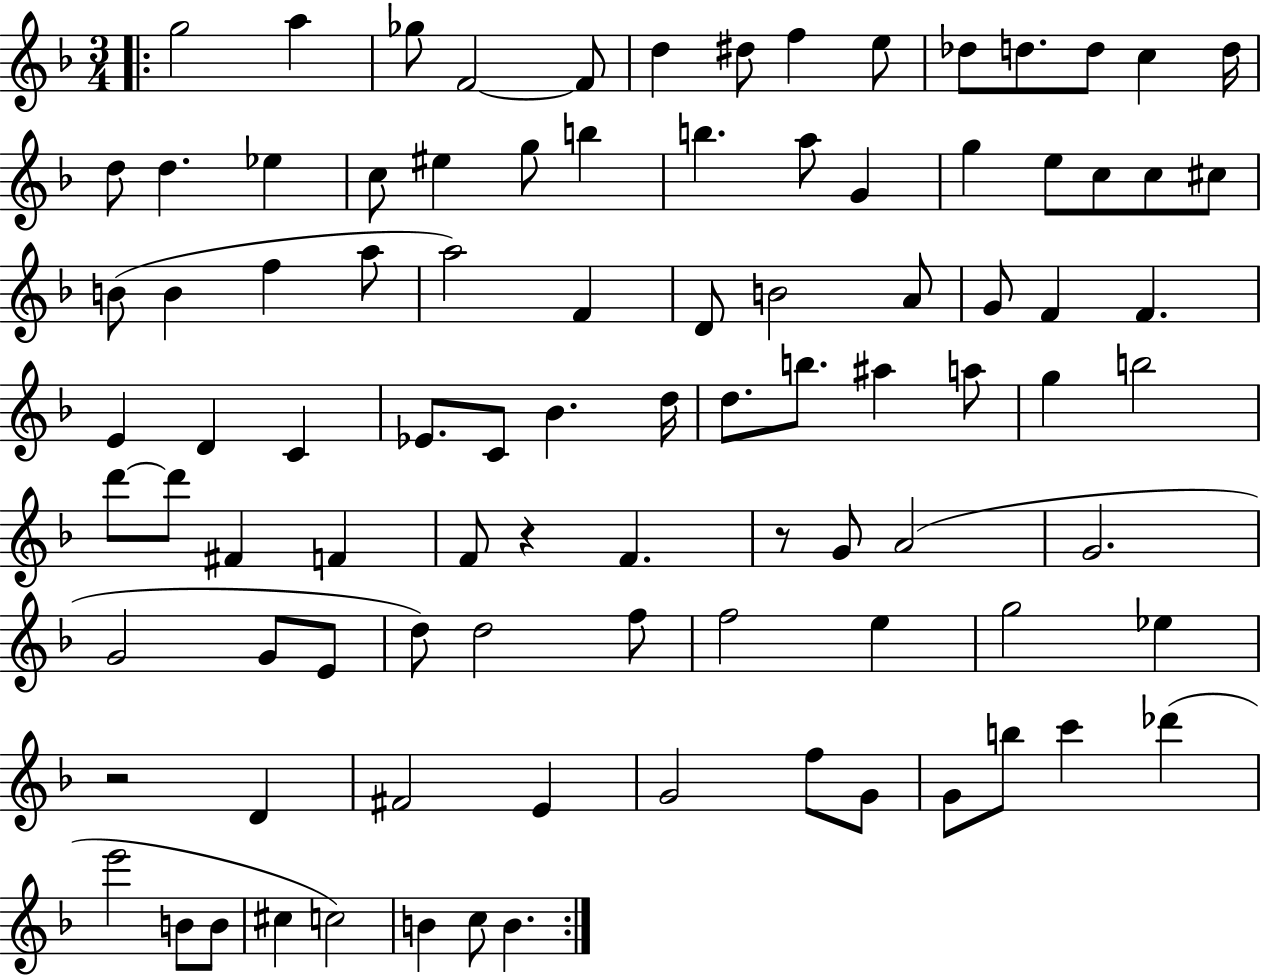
{
  \clef treble
  \numericTimeSignature
  \time 3/4
  \key f \major
  \repeat volta 2 { \bar ".|:" g''2 a''4 | ges''8 f'2~ f'8 | d''4 dis''8 f''4 e''8 | des''8 d''8. d''8 c''4 d''16 | \break d''8 d''4. ees''4 | c''8 eis''4 g''8 b''4 | b''4. a''8 g'4 | g''4 e''8 c''8 c''8 cis''8 | \break b'8( b'4 f''4 a''8 | a''2) f'4 | d'8 b'2 a'8 | g'8 f'4 f'4. | \break e'4 d'4 c'4 | ees'8. c'8 bes'4. d''16 | d''8. b''8. ais''4 a''8 | g''4 b''2 | \break d'''8~ d'''8 fis'4 f'4 | f'8 r4 f'4. | r8 g'8 a'2( | g'2. | \break g'2 g'8 e'8 | d''8) d''2 f''8 | f''2 e''4 | g''2 ees''4 | \break r2 d'4 | fis'2 e'4 | g'2 f''8 g'8 | g'8 b''8 c'''4 des'''4( | \break e'''2 b'8 b'8 | cis''4 c''2) | b'4 c''8 b'4. | }
}